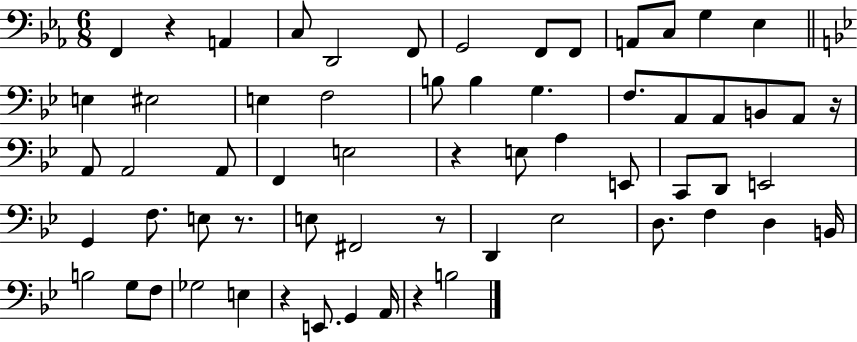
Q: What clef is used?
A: bass